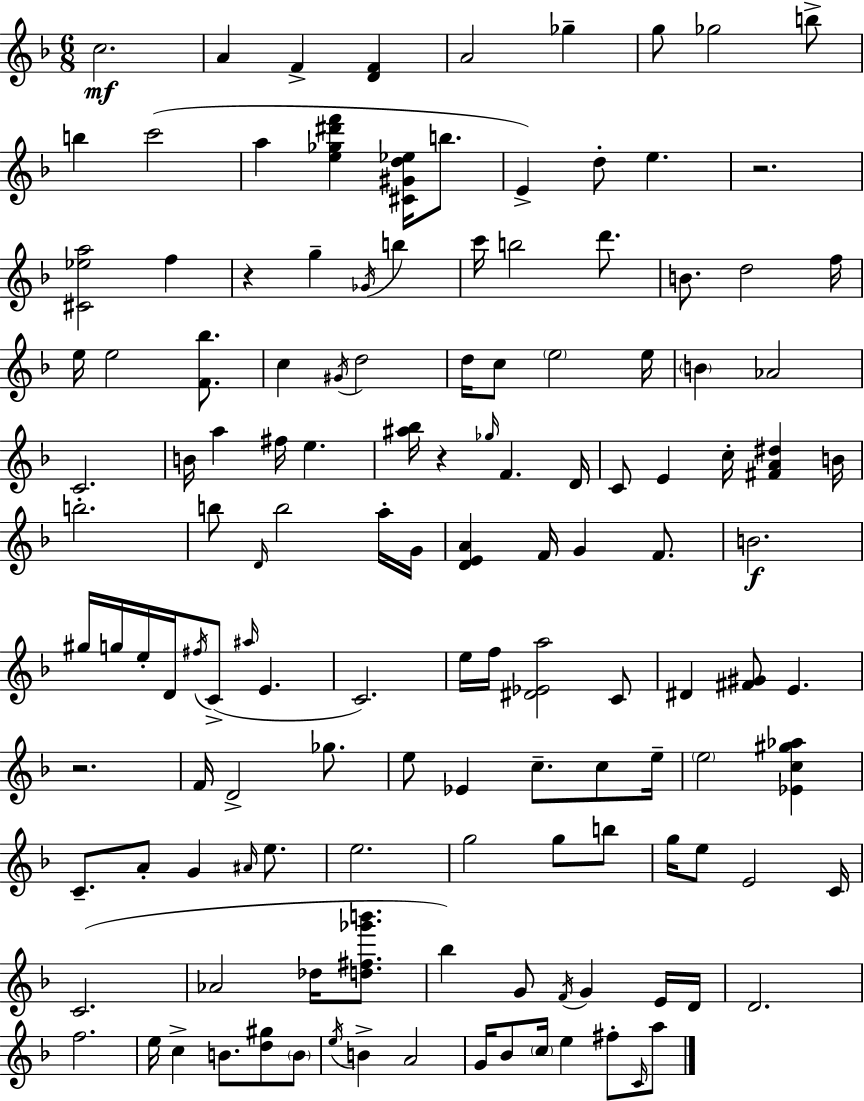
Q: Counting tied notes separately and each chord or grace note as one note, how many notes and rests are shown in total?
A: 136